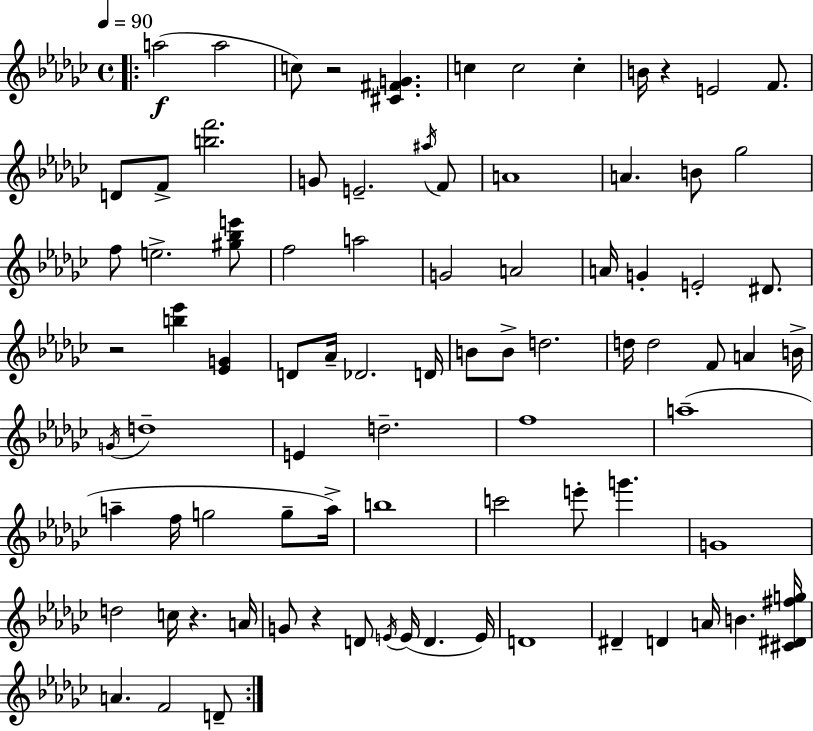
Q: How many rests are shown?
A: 5